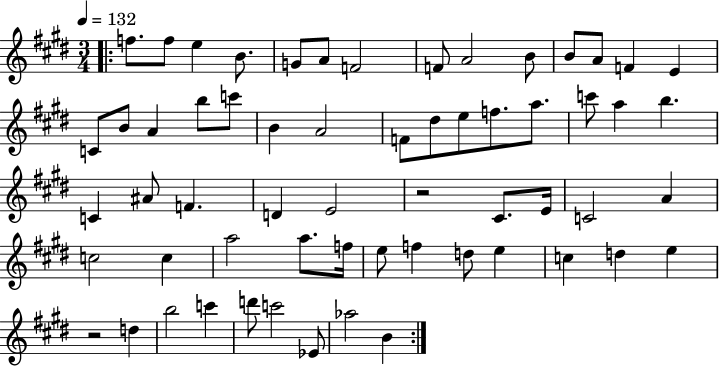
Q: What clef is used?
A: treble